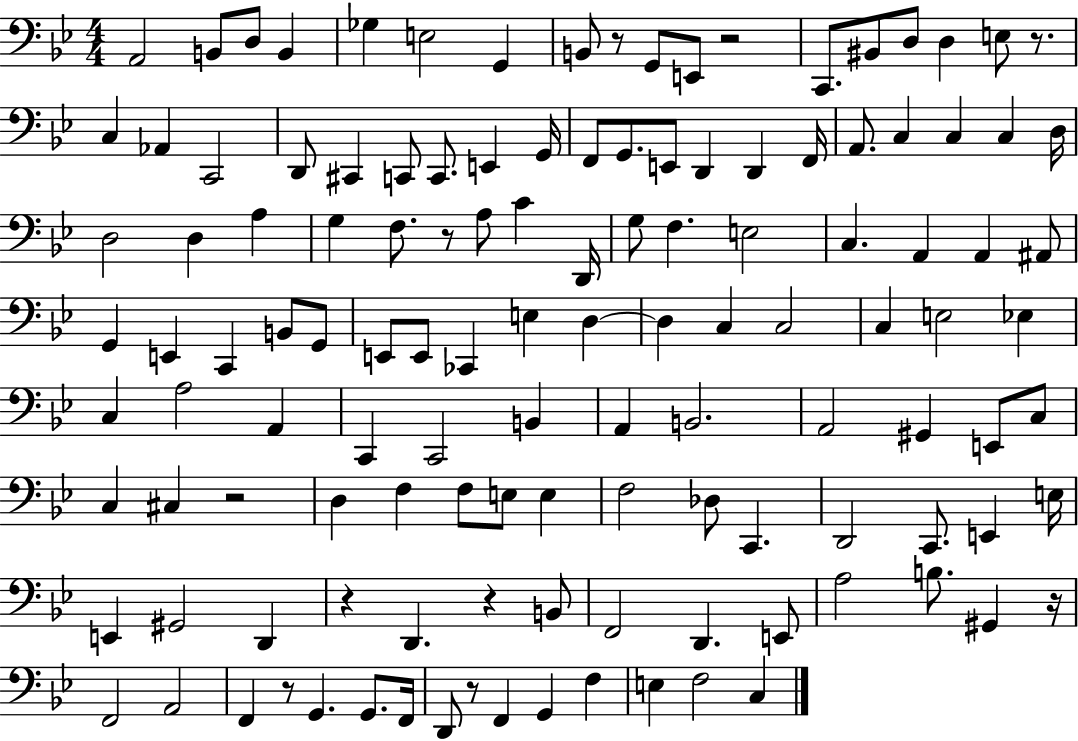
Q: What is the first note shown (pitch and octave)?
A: A2